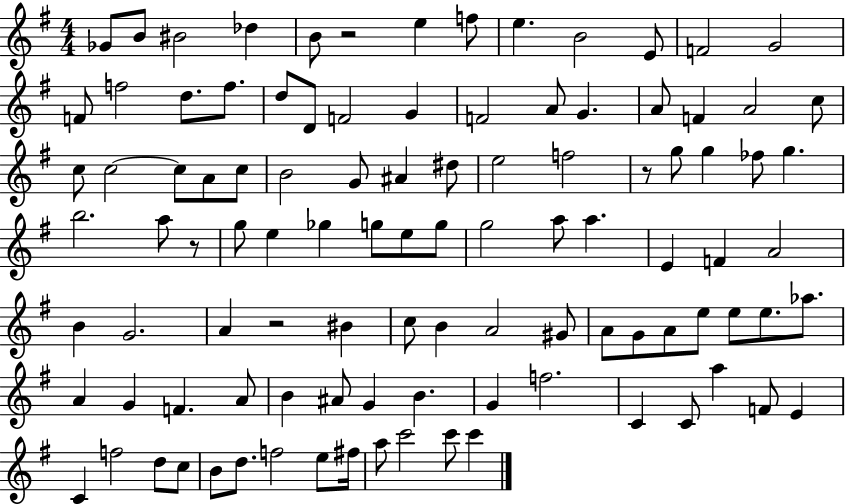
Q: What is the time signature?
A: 4/4